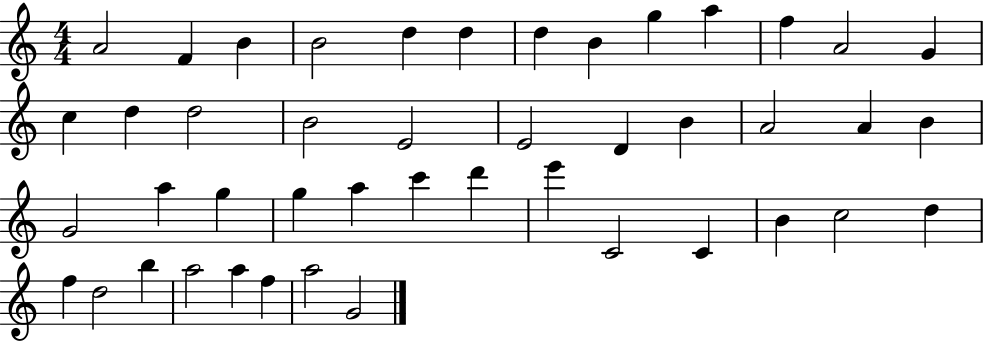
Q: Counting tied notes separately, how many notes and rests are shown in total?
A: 45